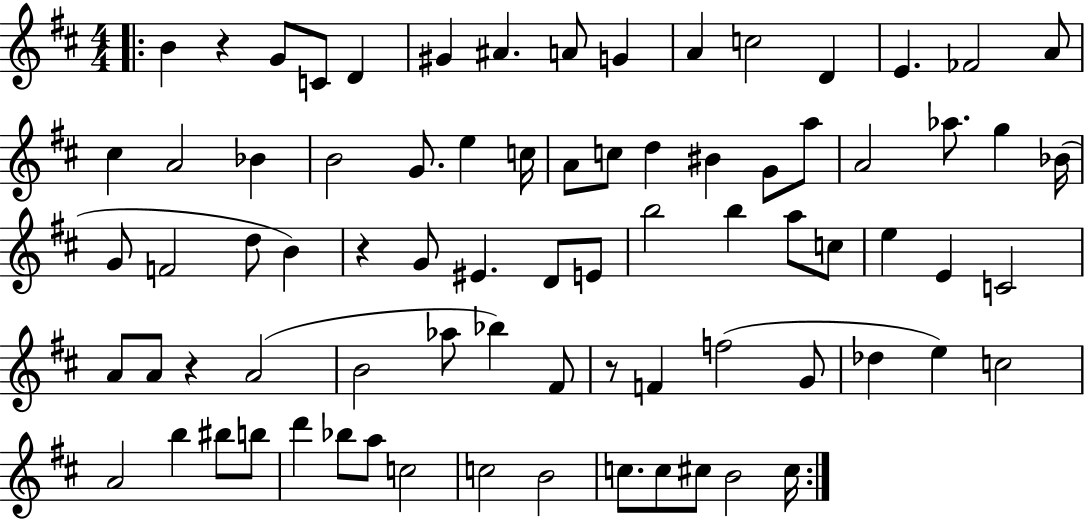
{
  \clef treble
  \numericTimeSignature
  \time 4/4
  \key d \major
  \repeat volta 2 { \bar ".|:" b'4 r4 g'8 c'8 d'4 | gis'4 ais'4. a'8 g'4 | a'4 c''2 d'4 | e'4. fes'2 a'8 | \break cis''4 a'2 bes'4 | b'2 g'8. e''4 c''16 | a'8 c''8 d''4 bis'4 g'8 a''8 | a'2 aes''8. g''4 bes'16( | \break g'8 f'2 d''8 b'4) | r4 g'8 eis'4. d'8 e'8 | b''2 b''4 a''8 c''8 | e''4 e'4 c'2 | \break a'8 a'8 r4 a'2( | b'2 aes''8 bes''4) fis'8 | r8 f'4 f''2( g'8 | des''4 e''4) c''2 | \break a'2 b''4 bis''8 b''8 | d'''4 bes''8 a''8 c''2 | c''2 b'2 | c''8. c''8 cis''8 b'2 cis''16 | \break }
}